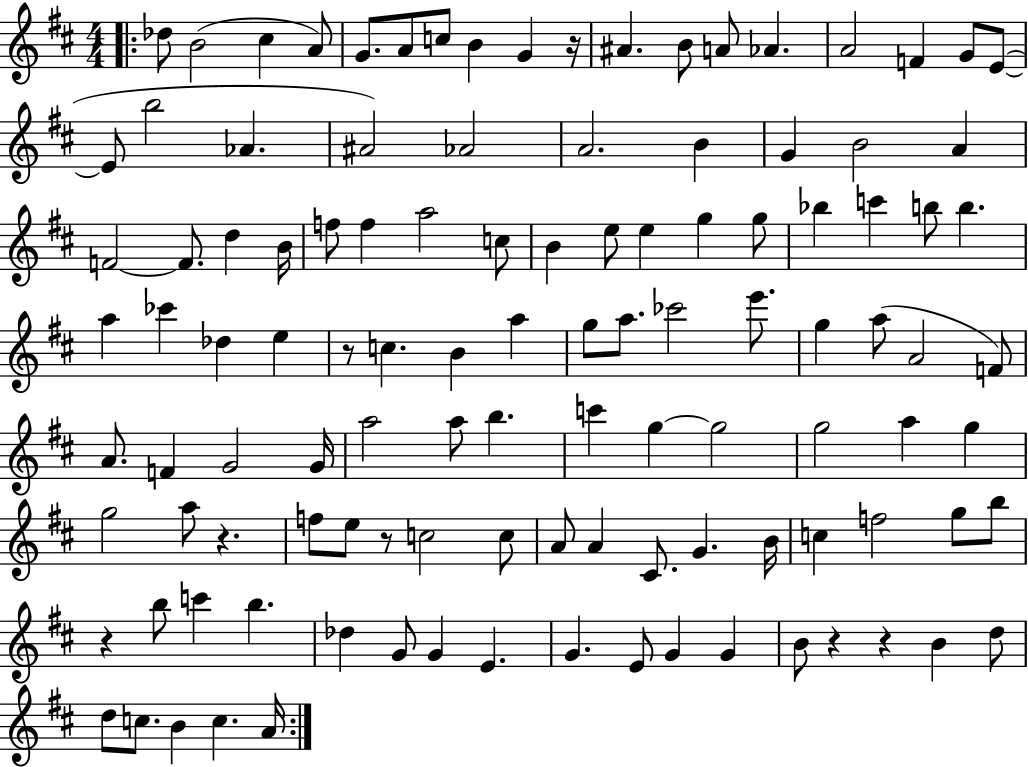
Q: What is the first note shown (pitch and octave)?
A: Db5